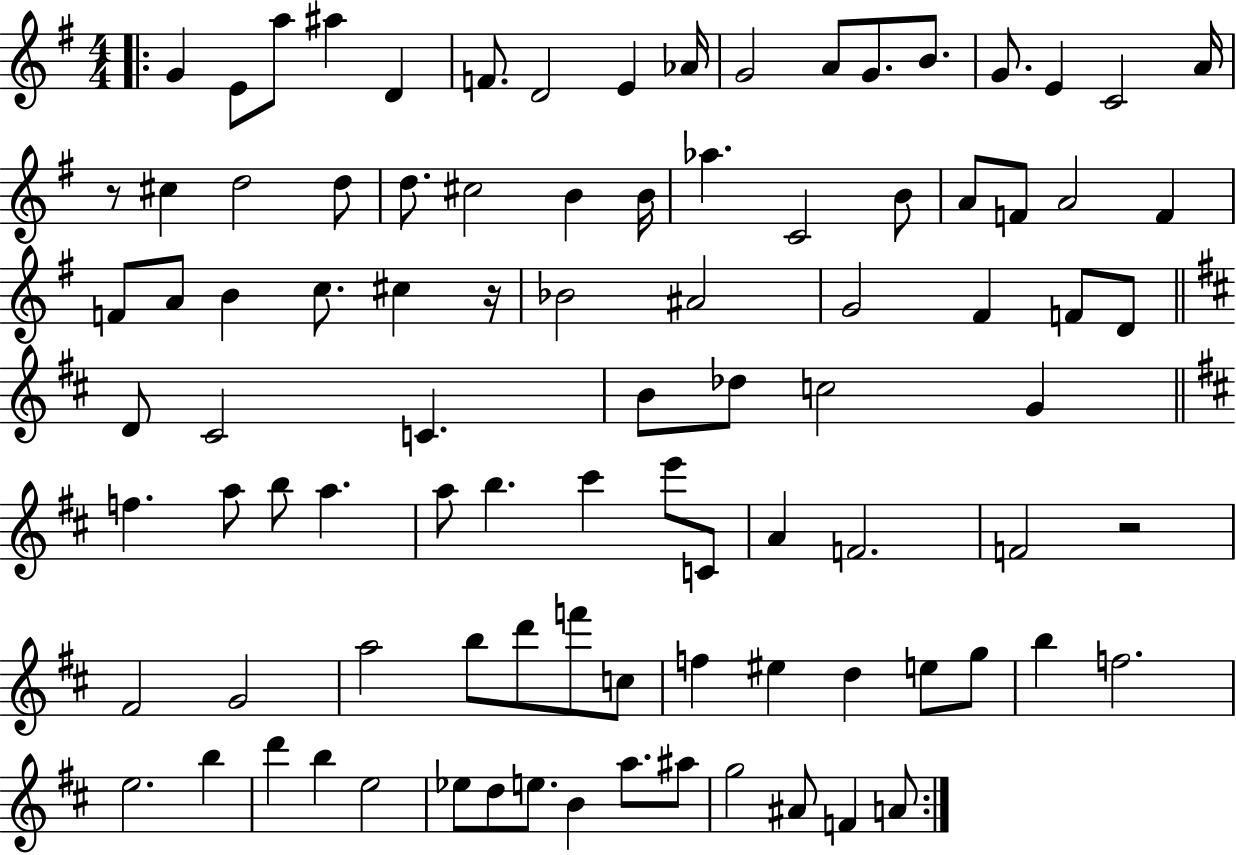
X:1
T:
M:4/4
L:1/8
K:G
|: G2 E a ^a2 D2 | =F3/2 D4 E2 _A/2 | G4 A G3/2 B3/2 | G3/2 E2 C4 A/2 |
z ^c2 d4 d | d3/2 ^c4 B2 B/2 | _a3 C4 B | A =F A4 =F2 |
=F A B2 c3/2 ^c2 z/2 | _B4 ^A4 | G4 F2 =F D ||
K:Bm
D C4 =C3 | B _d =c4 G2 ||
K:D
=f3 a b a3 | a b3 c'2 e' =C | A2 =F6 | =F4 z4 |
F4 G4 | a4 b d' =f' =c | =f2 ^e2 d2 =e g | b2 =f6 |
e6 b2 | d'2 b2 e4 | _e d =e3/2 B2 a3/2 ^a | g4 ^A =F2 =A :|